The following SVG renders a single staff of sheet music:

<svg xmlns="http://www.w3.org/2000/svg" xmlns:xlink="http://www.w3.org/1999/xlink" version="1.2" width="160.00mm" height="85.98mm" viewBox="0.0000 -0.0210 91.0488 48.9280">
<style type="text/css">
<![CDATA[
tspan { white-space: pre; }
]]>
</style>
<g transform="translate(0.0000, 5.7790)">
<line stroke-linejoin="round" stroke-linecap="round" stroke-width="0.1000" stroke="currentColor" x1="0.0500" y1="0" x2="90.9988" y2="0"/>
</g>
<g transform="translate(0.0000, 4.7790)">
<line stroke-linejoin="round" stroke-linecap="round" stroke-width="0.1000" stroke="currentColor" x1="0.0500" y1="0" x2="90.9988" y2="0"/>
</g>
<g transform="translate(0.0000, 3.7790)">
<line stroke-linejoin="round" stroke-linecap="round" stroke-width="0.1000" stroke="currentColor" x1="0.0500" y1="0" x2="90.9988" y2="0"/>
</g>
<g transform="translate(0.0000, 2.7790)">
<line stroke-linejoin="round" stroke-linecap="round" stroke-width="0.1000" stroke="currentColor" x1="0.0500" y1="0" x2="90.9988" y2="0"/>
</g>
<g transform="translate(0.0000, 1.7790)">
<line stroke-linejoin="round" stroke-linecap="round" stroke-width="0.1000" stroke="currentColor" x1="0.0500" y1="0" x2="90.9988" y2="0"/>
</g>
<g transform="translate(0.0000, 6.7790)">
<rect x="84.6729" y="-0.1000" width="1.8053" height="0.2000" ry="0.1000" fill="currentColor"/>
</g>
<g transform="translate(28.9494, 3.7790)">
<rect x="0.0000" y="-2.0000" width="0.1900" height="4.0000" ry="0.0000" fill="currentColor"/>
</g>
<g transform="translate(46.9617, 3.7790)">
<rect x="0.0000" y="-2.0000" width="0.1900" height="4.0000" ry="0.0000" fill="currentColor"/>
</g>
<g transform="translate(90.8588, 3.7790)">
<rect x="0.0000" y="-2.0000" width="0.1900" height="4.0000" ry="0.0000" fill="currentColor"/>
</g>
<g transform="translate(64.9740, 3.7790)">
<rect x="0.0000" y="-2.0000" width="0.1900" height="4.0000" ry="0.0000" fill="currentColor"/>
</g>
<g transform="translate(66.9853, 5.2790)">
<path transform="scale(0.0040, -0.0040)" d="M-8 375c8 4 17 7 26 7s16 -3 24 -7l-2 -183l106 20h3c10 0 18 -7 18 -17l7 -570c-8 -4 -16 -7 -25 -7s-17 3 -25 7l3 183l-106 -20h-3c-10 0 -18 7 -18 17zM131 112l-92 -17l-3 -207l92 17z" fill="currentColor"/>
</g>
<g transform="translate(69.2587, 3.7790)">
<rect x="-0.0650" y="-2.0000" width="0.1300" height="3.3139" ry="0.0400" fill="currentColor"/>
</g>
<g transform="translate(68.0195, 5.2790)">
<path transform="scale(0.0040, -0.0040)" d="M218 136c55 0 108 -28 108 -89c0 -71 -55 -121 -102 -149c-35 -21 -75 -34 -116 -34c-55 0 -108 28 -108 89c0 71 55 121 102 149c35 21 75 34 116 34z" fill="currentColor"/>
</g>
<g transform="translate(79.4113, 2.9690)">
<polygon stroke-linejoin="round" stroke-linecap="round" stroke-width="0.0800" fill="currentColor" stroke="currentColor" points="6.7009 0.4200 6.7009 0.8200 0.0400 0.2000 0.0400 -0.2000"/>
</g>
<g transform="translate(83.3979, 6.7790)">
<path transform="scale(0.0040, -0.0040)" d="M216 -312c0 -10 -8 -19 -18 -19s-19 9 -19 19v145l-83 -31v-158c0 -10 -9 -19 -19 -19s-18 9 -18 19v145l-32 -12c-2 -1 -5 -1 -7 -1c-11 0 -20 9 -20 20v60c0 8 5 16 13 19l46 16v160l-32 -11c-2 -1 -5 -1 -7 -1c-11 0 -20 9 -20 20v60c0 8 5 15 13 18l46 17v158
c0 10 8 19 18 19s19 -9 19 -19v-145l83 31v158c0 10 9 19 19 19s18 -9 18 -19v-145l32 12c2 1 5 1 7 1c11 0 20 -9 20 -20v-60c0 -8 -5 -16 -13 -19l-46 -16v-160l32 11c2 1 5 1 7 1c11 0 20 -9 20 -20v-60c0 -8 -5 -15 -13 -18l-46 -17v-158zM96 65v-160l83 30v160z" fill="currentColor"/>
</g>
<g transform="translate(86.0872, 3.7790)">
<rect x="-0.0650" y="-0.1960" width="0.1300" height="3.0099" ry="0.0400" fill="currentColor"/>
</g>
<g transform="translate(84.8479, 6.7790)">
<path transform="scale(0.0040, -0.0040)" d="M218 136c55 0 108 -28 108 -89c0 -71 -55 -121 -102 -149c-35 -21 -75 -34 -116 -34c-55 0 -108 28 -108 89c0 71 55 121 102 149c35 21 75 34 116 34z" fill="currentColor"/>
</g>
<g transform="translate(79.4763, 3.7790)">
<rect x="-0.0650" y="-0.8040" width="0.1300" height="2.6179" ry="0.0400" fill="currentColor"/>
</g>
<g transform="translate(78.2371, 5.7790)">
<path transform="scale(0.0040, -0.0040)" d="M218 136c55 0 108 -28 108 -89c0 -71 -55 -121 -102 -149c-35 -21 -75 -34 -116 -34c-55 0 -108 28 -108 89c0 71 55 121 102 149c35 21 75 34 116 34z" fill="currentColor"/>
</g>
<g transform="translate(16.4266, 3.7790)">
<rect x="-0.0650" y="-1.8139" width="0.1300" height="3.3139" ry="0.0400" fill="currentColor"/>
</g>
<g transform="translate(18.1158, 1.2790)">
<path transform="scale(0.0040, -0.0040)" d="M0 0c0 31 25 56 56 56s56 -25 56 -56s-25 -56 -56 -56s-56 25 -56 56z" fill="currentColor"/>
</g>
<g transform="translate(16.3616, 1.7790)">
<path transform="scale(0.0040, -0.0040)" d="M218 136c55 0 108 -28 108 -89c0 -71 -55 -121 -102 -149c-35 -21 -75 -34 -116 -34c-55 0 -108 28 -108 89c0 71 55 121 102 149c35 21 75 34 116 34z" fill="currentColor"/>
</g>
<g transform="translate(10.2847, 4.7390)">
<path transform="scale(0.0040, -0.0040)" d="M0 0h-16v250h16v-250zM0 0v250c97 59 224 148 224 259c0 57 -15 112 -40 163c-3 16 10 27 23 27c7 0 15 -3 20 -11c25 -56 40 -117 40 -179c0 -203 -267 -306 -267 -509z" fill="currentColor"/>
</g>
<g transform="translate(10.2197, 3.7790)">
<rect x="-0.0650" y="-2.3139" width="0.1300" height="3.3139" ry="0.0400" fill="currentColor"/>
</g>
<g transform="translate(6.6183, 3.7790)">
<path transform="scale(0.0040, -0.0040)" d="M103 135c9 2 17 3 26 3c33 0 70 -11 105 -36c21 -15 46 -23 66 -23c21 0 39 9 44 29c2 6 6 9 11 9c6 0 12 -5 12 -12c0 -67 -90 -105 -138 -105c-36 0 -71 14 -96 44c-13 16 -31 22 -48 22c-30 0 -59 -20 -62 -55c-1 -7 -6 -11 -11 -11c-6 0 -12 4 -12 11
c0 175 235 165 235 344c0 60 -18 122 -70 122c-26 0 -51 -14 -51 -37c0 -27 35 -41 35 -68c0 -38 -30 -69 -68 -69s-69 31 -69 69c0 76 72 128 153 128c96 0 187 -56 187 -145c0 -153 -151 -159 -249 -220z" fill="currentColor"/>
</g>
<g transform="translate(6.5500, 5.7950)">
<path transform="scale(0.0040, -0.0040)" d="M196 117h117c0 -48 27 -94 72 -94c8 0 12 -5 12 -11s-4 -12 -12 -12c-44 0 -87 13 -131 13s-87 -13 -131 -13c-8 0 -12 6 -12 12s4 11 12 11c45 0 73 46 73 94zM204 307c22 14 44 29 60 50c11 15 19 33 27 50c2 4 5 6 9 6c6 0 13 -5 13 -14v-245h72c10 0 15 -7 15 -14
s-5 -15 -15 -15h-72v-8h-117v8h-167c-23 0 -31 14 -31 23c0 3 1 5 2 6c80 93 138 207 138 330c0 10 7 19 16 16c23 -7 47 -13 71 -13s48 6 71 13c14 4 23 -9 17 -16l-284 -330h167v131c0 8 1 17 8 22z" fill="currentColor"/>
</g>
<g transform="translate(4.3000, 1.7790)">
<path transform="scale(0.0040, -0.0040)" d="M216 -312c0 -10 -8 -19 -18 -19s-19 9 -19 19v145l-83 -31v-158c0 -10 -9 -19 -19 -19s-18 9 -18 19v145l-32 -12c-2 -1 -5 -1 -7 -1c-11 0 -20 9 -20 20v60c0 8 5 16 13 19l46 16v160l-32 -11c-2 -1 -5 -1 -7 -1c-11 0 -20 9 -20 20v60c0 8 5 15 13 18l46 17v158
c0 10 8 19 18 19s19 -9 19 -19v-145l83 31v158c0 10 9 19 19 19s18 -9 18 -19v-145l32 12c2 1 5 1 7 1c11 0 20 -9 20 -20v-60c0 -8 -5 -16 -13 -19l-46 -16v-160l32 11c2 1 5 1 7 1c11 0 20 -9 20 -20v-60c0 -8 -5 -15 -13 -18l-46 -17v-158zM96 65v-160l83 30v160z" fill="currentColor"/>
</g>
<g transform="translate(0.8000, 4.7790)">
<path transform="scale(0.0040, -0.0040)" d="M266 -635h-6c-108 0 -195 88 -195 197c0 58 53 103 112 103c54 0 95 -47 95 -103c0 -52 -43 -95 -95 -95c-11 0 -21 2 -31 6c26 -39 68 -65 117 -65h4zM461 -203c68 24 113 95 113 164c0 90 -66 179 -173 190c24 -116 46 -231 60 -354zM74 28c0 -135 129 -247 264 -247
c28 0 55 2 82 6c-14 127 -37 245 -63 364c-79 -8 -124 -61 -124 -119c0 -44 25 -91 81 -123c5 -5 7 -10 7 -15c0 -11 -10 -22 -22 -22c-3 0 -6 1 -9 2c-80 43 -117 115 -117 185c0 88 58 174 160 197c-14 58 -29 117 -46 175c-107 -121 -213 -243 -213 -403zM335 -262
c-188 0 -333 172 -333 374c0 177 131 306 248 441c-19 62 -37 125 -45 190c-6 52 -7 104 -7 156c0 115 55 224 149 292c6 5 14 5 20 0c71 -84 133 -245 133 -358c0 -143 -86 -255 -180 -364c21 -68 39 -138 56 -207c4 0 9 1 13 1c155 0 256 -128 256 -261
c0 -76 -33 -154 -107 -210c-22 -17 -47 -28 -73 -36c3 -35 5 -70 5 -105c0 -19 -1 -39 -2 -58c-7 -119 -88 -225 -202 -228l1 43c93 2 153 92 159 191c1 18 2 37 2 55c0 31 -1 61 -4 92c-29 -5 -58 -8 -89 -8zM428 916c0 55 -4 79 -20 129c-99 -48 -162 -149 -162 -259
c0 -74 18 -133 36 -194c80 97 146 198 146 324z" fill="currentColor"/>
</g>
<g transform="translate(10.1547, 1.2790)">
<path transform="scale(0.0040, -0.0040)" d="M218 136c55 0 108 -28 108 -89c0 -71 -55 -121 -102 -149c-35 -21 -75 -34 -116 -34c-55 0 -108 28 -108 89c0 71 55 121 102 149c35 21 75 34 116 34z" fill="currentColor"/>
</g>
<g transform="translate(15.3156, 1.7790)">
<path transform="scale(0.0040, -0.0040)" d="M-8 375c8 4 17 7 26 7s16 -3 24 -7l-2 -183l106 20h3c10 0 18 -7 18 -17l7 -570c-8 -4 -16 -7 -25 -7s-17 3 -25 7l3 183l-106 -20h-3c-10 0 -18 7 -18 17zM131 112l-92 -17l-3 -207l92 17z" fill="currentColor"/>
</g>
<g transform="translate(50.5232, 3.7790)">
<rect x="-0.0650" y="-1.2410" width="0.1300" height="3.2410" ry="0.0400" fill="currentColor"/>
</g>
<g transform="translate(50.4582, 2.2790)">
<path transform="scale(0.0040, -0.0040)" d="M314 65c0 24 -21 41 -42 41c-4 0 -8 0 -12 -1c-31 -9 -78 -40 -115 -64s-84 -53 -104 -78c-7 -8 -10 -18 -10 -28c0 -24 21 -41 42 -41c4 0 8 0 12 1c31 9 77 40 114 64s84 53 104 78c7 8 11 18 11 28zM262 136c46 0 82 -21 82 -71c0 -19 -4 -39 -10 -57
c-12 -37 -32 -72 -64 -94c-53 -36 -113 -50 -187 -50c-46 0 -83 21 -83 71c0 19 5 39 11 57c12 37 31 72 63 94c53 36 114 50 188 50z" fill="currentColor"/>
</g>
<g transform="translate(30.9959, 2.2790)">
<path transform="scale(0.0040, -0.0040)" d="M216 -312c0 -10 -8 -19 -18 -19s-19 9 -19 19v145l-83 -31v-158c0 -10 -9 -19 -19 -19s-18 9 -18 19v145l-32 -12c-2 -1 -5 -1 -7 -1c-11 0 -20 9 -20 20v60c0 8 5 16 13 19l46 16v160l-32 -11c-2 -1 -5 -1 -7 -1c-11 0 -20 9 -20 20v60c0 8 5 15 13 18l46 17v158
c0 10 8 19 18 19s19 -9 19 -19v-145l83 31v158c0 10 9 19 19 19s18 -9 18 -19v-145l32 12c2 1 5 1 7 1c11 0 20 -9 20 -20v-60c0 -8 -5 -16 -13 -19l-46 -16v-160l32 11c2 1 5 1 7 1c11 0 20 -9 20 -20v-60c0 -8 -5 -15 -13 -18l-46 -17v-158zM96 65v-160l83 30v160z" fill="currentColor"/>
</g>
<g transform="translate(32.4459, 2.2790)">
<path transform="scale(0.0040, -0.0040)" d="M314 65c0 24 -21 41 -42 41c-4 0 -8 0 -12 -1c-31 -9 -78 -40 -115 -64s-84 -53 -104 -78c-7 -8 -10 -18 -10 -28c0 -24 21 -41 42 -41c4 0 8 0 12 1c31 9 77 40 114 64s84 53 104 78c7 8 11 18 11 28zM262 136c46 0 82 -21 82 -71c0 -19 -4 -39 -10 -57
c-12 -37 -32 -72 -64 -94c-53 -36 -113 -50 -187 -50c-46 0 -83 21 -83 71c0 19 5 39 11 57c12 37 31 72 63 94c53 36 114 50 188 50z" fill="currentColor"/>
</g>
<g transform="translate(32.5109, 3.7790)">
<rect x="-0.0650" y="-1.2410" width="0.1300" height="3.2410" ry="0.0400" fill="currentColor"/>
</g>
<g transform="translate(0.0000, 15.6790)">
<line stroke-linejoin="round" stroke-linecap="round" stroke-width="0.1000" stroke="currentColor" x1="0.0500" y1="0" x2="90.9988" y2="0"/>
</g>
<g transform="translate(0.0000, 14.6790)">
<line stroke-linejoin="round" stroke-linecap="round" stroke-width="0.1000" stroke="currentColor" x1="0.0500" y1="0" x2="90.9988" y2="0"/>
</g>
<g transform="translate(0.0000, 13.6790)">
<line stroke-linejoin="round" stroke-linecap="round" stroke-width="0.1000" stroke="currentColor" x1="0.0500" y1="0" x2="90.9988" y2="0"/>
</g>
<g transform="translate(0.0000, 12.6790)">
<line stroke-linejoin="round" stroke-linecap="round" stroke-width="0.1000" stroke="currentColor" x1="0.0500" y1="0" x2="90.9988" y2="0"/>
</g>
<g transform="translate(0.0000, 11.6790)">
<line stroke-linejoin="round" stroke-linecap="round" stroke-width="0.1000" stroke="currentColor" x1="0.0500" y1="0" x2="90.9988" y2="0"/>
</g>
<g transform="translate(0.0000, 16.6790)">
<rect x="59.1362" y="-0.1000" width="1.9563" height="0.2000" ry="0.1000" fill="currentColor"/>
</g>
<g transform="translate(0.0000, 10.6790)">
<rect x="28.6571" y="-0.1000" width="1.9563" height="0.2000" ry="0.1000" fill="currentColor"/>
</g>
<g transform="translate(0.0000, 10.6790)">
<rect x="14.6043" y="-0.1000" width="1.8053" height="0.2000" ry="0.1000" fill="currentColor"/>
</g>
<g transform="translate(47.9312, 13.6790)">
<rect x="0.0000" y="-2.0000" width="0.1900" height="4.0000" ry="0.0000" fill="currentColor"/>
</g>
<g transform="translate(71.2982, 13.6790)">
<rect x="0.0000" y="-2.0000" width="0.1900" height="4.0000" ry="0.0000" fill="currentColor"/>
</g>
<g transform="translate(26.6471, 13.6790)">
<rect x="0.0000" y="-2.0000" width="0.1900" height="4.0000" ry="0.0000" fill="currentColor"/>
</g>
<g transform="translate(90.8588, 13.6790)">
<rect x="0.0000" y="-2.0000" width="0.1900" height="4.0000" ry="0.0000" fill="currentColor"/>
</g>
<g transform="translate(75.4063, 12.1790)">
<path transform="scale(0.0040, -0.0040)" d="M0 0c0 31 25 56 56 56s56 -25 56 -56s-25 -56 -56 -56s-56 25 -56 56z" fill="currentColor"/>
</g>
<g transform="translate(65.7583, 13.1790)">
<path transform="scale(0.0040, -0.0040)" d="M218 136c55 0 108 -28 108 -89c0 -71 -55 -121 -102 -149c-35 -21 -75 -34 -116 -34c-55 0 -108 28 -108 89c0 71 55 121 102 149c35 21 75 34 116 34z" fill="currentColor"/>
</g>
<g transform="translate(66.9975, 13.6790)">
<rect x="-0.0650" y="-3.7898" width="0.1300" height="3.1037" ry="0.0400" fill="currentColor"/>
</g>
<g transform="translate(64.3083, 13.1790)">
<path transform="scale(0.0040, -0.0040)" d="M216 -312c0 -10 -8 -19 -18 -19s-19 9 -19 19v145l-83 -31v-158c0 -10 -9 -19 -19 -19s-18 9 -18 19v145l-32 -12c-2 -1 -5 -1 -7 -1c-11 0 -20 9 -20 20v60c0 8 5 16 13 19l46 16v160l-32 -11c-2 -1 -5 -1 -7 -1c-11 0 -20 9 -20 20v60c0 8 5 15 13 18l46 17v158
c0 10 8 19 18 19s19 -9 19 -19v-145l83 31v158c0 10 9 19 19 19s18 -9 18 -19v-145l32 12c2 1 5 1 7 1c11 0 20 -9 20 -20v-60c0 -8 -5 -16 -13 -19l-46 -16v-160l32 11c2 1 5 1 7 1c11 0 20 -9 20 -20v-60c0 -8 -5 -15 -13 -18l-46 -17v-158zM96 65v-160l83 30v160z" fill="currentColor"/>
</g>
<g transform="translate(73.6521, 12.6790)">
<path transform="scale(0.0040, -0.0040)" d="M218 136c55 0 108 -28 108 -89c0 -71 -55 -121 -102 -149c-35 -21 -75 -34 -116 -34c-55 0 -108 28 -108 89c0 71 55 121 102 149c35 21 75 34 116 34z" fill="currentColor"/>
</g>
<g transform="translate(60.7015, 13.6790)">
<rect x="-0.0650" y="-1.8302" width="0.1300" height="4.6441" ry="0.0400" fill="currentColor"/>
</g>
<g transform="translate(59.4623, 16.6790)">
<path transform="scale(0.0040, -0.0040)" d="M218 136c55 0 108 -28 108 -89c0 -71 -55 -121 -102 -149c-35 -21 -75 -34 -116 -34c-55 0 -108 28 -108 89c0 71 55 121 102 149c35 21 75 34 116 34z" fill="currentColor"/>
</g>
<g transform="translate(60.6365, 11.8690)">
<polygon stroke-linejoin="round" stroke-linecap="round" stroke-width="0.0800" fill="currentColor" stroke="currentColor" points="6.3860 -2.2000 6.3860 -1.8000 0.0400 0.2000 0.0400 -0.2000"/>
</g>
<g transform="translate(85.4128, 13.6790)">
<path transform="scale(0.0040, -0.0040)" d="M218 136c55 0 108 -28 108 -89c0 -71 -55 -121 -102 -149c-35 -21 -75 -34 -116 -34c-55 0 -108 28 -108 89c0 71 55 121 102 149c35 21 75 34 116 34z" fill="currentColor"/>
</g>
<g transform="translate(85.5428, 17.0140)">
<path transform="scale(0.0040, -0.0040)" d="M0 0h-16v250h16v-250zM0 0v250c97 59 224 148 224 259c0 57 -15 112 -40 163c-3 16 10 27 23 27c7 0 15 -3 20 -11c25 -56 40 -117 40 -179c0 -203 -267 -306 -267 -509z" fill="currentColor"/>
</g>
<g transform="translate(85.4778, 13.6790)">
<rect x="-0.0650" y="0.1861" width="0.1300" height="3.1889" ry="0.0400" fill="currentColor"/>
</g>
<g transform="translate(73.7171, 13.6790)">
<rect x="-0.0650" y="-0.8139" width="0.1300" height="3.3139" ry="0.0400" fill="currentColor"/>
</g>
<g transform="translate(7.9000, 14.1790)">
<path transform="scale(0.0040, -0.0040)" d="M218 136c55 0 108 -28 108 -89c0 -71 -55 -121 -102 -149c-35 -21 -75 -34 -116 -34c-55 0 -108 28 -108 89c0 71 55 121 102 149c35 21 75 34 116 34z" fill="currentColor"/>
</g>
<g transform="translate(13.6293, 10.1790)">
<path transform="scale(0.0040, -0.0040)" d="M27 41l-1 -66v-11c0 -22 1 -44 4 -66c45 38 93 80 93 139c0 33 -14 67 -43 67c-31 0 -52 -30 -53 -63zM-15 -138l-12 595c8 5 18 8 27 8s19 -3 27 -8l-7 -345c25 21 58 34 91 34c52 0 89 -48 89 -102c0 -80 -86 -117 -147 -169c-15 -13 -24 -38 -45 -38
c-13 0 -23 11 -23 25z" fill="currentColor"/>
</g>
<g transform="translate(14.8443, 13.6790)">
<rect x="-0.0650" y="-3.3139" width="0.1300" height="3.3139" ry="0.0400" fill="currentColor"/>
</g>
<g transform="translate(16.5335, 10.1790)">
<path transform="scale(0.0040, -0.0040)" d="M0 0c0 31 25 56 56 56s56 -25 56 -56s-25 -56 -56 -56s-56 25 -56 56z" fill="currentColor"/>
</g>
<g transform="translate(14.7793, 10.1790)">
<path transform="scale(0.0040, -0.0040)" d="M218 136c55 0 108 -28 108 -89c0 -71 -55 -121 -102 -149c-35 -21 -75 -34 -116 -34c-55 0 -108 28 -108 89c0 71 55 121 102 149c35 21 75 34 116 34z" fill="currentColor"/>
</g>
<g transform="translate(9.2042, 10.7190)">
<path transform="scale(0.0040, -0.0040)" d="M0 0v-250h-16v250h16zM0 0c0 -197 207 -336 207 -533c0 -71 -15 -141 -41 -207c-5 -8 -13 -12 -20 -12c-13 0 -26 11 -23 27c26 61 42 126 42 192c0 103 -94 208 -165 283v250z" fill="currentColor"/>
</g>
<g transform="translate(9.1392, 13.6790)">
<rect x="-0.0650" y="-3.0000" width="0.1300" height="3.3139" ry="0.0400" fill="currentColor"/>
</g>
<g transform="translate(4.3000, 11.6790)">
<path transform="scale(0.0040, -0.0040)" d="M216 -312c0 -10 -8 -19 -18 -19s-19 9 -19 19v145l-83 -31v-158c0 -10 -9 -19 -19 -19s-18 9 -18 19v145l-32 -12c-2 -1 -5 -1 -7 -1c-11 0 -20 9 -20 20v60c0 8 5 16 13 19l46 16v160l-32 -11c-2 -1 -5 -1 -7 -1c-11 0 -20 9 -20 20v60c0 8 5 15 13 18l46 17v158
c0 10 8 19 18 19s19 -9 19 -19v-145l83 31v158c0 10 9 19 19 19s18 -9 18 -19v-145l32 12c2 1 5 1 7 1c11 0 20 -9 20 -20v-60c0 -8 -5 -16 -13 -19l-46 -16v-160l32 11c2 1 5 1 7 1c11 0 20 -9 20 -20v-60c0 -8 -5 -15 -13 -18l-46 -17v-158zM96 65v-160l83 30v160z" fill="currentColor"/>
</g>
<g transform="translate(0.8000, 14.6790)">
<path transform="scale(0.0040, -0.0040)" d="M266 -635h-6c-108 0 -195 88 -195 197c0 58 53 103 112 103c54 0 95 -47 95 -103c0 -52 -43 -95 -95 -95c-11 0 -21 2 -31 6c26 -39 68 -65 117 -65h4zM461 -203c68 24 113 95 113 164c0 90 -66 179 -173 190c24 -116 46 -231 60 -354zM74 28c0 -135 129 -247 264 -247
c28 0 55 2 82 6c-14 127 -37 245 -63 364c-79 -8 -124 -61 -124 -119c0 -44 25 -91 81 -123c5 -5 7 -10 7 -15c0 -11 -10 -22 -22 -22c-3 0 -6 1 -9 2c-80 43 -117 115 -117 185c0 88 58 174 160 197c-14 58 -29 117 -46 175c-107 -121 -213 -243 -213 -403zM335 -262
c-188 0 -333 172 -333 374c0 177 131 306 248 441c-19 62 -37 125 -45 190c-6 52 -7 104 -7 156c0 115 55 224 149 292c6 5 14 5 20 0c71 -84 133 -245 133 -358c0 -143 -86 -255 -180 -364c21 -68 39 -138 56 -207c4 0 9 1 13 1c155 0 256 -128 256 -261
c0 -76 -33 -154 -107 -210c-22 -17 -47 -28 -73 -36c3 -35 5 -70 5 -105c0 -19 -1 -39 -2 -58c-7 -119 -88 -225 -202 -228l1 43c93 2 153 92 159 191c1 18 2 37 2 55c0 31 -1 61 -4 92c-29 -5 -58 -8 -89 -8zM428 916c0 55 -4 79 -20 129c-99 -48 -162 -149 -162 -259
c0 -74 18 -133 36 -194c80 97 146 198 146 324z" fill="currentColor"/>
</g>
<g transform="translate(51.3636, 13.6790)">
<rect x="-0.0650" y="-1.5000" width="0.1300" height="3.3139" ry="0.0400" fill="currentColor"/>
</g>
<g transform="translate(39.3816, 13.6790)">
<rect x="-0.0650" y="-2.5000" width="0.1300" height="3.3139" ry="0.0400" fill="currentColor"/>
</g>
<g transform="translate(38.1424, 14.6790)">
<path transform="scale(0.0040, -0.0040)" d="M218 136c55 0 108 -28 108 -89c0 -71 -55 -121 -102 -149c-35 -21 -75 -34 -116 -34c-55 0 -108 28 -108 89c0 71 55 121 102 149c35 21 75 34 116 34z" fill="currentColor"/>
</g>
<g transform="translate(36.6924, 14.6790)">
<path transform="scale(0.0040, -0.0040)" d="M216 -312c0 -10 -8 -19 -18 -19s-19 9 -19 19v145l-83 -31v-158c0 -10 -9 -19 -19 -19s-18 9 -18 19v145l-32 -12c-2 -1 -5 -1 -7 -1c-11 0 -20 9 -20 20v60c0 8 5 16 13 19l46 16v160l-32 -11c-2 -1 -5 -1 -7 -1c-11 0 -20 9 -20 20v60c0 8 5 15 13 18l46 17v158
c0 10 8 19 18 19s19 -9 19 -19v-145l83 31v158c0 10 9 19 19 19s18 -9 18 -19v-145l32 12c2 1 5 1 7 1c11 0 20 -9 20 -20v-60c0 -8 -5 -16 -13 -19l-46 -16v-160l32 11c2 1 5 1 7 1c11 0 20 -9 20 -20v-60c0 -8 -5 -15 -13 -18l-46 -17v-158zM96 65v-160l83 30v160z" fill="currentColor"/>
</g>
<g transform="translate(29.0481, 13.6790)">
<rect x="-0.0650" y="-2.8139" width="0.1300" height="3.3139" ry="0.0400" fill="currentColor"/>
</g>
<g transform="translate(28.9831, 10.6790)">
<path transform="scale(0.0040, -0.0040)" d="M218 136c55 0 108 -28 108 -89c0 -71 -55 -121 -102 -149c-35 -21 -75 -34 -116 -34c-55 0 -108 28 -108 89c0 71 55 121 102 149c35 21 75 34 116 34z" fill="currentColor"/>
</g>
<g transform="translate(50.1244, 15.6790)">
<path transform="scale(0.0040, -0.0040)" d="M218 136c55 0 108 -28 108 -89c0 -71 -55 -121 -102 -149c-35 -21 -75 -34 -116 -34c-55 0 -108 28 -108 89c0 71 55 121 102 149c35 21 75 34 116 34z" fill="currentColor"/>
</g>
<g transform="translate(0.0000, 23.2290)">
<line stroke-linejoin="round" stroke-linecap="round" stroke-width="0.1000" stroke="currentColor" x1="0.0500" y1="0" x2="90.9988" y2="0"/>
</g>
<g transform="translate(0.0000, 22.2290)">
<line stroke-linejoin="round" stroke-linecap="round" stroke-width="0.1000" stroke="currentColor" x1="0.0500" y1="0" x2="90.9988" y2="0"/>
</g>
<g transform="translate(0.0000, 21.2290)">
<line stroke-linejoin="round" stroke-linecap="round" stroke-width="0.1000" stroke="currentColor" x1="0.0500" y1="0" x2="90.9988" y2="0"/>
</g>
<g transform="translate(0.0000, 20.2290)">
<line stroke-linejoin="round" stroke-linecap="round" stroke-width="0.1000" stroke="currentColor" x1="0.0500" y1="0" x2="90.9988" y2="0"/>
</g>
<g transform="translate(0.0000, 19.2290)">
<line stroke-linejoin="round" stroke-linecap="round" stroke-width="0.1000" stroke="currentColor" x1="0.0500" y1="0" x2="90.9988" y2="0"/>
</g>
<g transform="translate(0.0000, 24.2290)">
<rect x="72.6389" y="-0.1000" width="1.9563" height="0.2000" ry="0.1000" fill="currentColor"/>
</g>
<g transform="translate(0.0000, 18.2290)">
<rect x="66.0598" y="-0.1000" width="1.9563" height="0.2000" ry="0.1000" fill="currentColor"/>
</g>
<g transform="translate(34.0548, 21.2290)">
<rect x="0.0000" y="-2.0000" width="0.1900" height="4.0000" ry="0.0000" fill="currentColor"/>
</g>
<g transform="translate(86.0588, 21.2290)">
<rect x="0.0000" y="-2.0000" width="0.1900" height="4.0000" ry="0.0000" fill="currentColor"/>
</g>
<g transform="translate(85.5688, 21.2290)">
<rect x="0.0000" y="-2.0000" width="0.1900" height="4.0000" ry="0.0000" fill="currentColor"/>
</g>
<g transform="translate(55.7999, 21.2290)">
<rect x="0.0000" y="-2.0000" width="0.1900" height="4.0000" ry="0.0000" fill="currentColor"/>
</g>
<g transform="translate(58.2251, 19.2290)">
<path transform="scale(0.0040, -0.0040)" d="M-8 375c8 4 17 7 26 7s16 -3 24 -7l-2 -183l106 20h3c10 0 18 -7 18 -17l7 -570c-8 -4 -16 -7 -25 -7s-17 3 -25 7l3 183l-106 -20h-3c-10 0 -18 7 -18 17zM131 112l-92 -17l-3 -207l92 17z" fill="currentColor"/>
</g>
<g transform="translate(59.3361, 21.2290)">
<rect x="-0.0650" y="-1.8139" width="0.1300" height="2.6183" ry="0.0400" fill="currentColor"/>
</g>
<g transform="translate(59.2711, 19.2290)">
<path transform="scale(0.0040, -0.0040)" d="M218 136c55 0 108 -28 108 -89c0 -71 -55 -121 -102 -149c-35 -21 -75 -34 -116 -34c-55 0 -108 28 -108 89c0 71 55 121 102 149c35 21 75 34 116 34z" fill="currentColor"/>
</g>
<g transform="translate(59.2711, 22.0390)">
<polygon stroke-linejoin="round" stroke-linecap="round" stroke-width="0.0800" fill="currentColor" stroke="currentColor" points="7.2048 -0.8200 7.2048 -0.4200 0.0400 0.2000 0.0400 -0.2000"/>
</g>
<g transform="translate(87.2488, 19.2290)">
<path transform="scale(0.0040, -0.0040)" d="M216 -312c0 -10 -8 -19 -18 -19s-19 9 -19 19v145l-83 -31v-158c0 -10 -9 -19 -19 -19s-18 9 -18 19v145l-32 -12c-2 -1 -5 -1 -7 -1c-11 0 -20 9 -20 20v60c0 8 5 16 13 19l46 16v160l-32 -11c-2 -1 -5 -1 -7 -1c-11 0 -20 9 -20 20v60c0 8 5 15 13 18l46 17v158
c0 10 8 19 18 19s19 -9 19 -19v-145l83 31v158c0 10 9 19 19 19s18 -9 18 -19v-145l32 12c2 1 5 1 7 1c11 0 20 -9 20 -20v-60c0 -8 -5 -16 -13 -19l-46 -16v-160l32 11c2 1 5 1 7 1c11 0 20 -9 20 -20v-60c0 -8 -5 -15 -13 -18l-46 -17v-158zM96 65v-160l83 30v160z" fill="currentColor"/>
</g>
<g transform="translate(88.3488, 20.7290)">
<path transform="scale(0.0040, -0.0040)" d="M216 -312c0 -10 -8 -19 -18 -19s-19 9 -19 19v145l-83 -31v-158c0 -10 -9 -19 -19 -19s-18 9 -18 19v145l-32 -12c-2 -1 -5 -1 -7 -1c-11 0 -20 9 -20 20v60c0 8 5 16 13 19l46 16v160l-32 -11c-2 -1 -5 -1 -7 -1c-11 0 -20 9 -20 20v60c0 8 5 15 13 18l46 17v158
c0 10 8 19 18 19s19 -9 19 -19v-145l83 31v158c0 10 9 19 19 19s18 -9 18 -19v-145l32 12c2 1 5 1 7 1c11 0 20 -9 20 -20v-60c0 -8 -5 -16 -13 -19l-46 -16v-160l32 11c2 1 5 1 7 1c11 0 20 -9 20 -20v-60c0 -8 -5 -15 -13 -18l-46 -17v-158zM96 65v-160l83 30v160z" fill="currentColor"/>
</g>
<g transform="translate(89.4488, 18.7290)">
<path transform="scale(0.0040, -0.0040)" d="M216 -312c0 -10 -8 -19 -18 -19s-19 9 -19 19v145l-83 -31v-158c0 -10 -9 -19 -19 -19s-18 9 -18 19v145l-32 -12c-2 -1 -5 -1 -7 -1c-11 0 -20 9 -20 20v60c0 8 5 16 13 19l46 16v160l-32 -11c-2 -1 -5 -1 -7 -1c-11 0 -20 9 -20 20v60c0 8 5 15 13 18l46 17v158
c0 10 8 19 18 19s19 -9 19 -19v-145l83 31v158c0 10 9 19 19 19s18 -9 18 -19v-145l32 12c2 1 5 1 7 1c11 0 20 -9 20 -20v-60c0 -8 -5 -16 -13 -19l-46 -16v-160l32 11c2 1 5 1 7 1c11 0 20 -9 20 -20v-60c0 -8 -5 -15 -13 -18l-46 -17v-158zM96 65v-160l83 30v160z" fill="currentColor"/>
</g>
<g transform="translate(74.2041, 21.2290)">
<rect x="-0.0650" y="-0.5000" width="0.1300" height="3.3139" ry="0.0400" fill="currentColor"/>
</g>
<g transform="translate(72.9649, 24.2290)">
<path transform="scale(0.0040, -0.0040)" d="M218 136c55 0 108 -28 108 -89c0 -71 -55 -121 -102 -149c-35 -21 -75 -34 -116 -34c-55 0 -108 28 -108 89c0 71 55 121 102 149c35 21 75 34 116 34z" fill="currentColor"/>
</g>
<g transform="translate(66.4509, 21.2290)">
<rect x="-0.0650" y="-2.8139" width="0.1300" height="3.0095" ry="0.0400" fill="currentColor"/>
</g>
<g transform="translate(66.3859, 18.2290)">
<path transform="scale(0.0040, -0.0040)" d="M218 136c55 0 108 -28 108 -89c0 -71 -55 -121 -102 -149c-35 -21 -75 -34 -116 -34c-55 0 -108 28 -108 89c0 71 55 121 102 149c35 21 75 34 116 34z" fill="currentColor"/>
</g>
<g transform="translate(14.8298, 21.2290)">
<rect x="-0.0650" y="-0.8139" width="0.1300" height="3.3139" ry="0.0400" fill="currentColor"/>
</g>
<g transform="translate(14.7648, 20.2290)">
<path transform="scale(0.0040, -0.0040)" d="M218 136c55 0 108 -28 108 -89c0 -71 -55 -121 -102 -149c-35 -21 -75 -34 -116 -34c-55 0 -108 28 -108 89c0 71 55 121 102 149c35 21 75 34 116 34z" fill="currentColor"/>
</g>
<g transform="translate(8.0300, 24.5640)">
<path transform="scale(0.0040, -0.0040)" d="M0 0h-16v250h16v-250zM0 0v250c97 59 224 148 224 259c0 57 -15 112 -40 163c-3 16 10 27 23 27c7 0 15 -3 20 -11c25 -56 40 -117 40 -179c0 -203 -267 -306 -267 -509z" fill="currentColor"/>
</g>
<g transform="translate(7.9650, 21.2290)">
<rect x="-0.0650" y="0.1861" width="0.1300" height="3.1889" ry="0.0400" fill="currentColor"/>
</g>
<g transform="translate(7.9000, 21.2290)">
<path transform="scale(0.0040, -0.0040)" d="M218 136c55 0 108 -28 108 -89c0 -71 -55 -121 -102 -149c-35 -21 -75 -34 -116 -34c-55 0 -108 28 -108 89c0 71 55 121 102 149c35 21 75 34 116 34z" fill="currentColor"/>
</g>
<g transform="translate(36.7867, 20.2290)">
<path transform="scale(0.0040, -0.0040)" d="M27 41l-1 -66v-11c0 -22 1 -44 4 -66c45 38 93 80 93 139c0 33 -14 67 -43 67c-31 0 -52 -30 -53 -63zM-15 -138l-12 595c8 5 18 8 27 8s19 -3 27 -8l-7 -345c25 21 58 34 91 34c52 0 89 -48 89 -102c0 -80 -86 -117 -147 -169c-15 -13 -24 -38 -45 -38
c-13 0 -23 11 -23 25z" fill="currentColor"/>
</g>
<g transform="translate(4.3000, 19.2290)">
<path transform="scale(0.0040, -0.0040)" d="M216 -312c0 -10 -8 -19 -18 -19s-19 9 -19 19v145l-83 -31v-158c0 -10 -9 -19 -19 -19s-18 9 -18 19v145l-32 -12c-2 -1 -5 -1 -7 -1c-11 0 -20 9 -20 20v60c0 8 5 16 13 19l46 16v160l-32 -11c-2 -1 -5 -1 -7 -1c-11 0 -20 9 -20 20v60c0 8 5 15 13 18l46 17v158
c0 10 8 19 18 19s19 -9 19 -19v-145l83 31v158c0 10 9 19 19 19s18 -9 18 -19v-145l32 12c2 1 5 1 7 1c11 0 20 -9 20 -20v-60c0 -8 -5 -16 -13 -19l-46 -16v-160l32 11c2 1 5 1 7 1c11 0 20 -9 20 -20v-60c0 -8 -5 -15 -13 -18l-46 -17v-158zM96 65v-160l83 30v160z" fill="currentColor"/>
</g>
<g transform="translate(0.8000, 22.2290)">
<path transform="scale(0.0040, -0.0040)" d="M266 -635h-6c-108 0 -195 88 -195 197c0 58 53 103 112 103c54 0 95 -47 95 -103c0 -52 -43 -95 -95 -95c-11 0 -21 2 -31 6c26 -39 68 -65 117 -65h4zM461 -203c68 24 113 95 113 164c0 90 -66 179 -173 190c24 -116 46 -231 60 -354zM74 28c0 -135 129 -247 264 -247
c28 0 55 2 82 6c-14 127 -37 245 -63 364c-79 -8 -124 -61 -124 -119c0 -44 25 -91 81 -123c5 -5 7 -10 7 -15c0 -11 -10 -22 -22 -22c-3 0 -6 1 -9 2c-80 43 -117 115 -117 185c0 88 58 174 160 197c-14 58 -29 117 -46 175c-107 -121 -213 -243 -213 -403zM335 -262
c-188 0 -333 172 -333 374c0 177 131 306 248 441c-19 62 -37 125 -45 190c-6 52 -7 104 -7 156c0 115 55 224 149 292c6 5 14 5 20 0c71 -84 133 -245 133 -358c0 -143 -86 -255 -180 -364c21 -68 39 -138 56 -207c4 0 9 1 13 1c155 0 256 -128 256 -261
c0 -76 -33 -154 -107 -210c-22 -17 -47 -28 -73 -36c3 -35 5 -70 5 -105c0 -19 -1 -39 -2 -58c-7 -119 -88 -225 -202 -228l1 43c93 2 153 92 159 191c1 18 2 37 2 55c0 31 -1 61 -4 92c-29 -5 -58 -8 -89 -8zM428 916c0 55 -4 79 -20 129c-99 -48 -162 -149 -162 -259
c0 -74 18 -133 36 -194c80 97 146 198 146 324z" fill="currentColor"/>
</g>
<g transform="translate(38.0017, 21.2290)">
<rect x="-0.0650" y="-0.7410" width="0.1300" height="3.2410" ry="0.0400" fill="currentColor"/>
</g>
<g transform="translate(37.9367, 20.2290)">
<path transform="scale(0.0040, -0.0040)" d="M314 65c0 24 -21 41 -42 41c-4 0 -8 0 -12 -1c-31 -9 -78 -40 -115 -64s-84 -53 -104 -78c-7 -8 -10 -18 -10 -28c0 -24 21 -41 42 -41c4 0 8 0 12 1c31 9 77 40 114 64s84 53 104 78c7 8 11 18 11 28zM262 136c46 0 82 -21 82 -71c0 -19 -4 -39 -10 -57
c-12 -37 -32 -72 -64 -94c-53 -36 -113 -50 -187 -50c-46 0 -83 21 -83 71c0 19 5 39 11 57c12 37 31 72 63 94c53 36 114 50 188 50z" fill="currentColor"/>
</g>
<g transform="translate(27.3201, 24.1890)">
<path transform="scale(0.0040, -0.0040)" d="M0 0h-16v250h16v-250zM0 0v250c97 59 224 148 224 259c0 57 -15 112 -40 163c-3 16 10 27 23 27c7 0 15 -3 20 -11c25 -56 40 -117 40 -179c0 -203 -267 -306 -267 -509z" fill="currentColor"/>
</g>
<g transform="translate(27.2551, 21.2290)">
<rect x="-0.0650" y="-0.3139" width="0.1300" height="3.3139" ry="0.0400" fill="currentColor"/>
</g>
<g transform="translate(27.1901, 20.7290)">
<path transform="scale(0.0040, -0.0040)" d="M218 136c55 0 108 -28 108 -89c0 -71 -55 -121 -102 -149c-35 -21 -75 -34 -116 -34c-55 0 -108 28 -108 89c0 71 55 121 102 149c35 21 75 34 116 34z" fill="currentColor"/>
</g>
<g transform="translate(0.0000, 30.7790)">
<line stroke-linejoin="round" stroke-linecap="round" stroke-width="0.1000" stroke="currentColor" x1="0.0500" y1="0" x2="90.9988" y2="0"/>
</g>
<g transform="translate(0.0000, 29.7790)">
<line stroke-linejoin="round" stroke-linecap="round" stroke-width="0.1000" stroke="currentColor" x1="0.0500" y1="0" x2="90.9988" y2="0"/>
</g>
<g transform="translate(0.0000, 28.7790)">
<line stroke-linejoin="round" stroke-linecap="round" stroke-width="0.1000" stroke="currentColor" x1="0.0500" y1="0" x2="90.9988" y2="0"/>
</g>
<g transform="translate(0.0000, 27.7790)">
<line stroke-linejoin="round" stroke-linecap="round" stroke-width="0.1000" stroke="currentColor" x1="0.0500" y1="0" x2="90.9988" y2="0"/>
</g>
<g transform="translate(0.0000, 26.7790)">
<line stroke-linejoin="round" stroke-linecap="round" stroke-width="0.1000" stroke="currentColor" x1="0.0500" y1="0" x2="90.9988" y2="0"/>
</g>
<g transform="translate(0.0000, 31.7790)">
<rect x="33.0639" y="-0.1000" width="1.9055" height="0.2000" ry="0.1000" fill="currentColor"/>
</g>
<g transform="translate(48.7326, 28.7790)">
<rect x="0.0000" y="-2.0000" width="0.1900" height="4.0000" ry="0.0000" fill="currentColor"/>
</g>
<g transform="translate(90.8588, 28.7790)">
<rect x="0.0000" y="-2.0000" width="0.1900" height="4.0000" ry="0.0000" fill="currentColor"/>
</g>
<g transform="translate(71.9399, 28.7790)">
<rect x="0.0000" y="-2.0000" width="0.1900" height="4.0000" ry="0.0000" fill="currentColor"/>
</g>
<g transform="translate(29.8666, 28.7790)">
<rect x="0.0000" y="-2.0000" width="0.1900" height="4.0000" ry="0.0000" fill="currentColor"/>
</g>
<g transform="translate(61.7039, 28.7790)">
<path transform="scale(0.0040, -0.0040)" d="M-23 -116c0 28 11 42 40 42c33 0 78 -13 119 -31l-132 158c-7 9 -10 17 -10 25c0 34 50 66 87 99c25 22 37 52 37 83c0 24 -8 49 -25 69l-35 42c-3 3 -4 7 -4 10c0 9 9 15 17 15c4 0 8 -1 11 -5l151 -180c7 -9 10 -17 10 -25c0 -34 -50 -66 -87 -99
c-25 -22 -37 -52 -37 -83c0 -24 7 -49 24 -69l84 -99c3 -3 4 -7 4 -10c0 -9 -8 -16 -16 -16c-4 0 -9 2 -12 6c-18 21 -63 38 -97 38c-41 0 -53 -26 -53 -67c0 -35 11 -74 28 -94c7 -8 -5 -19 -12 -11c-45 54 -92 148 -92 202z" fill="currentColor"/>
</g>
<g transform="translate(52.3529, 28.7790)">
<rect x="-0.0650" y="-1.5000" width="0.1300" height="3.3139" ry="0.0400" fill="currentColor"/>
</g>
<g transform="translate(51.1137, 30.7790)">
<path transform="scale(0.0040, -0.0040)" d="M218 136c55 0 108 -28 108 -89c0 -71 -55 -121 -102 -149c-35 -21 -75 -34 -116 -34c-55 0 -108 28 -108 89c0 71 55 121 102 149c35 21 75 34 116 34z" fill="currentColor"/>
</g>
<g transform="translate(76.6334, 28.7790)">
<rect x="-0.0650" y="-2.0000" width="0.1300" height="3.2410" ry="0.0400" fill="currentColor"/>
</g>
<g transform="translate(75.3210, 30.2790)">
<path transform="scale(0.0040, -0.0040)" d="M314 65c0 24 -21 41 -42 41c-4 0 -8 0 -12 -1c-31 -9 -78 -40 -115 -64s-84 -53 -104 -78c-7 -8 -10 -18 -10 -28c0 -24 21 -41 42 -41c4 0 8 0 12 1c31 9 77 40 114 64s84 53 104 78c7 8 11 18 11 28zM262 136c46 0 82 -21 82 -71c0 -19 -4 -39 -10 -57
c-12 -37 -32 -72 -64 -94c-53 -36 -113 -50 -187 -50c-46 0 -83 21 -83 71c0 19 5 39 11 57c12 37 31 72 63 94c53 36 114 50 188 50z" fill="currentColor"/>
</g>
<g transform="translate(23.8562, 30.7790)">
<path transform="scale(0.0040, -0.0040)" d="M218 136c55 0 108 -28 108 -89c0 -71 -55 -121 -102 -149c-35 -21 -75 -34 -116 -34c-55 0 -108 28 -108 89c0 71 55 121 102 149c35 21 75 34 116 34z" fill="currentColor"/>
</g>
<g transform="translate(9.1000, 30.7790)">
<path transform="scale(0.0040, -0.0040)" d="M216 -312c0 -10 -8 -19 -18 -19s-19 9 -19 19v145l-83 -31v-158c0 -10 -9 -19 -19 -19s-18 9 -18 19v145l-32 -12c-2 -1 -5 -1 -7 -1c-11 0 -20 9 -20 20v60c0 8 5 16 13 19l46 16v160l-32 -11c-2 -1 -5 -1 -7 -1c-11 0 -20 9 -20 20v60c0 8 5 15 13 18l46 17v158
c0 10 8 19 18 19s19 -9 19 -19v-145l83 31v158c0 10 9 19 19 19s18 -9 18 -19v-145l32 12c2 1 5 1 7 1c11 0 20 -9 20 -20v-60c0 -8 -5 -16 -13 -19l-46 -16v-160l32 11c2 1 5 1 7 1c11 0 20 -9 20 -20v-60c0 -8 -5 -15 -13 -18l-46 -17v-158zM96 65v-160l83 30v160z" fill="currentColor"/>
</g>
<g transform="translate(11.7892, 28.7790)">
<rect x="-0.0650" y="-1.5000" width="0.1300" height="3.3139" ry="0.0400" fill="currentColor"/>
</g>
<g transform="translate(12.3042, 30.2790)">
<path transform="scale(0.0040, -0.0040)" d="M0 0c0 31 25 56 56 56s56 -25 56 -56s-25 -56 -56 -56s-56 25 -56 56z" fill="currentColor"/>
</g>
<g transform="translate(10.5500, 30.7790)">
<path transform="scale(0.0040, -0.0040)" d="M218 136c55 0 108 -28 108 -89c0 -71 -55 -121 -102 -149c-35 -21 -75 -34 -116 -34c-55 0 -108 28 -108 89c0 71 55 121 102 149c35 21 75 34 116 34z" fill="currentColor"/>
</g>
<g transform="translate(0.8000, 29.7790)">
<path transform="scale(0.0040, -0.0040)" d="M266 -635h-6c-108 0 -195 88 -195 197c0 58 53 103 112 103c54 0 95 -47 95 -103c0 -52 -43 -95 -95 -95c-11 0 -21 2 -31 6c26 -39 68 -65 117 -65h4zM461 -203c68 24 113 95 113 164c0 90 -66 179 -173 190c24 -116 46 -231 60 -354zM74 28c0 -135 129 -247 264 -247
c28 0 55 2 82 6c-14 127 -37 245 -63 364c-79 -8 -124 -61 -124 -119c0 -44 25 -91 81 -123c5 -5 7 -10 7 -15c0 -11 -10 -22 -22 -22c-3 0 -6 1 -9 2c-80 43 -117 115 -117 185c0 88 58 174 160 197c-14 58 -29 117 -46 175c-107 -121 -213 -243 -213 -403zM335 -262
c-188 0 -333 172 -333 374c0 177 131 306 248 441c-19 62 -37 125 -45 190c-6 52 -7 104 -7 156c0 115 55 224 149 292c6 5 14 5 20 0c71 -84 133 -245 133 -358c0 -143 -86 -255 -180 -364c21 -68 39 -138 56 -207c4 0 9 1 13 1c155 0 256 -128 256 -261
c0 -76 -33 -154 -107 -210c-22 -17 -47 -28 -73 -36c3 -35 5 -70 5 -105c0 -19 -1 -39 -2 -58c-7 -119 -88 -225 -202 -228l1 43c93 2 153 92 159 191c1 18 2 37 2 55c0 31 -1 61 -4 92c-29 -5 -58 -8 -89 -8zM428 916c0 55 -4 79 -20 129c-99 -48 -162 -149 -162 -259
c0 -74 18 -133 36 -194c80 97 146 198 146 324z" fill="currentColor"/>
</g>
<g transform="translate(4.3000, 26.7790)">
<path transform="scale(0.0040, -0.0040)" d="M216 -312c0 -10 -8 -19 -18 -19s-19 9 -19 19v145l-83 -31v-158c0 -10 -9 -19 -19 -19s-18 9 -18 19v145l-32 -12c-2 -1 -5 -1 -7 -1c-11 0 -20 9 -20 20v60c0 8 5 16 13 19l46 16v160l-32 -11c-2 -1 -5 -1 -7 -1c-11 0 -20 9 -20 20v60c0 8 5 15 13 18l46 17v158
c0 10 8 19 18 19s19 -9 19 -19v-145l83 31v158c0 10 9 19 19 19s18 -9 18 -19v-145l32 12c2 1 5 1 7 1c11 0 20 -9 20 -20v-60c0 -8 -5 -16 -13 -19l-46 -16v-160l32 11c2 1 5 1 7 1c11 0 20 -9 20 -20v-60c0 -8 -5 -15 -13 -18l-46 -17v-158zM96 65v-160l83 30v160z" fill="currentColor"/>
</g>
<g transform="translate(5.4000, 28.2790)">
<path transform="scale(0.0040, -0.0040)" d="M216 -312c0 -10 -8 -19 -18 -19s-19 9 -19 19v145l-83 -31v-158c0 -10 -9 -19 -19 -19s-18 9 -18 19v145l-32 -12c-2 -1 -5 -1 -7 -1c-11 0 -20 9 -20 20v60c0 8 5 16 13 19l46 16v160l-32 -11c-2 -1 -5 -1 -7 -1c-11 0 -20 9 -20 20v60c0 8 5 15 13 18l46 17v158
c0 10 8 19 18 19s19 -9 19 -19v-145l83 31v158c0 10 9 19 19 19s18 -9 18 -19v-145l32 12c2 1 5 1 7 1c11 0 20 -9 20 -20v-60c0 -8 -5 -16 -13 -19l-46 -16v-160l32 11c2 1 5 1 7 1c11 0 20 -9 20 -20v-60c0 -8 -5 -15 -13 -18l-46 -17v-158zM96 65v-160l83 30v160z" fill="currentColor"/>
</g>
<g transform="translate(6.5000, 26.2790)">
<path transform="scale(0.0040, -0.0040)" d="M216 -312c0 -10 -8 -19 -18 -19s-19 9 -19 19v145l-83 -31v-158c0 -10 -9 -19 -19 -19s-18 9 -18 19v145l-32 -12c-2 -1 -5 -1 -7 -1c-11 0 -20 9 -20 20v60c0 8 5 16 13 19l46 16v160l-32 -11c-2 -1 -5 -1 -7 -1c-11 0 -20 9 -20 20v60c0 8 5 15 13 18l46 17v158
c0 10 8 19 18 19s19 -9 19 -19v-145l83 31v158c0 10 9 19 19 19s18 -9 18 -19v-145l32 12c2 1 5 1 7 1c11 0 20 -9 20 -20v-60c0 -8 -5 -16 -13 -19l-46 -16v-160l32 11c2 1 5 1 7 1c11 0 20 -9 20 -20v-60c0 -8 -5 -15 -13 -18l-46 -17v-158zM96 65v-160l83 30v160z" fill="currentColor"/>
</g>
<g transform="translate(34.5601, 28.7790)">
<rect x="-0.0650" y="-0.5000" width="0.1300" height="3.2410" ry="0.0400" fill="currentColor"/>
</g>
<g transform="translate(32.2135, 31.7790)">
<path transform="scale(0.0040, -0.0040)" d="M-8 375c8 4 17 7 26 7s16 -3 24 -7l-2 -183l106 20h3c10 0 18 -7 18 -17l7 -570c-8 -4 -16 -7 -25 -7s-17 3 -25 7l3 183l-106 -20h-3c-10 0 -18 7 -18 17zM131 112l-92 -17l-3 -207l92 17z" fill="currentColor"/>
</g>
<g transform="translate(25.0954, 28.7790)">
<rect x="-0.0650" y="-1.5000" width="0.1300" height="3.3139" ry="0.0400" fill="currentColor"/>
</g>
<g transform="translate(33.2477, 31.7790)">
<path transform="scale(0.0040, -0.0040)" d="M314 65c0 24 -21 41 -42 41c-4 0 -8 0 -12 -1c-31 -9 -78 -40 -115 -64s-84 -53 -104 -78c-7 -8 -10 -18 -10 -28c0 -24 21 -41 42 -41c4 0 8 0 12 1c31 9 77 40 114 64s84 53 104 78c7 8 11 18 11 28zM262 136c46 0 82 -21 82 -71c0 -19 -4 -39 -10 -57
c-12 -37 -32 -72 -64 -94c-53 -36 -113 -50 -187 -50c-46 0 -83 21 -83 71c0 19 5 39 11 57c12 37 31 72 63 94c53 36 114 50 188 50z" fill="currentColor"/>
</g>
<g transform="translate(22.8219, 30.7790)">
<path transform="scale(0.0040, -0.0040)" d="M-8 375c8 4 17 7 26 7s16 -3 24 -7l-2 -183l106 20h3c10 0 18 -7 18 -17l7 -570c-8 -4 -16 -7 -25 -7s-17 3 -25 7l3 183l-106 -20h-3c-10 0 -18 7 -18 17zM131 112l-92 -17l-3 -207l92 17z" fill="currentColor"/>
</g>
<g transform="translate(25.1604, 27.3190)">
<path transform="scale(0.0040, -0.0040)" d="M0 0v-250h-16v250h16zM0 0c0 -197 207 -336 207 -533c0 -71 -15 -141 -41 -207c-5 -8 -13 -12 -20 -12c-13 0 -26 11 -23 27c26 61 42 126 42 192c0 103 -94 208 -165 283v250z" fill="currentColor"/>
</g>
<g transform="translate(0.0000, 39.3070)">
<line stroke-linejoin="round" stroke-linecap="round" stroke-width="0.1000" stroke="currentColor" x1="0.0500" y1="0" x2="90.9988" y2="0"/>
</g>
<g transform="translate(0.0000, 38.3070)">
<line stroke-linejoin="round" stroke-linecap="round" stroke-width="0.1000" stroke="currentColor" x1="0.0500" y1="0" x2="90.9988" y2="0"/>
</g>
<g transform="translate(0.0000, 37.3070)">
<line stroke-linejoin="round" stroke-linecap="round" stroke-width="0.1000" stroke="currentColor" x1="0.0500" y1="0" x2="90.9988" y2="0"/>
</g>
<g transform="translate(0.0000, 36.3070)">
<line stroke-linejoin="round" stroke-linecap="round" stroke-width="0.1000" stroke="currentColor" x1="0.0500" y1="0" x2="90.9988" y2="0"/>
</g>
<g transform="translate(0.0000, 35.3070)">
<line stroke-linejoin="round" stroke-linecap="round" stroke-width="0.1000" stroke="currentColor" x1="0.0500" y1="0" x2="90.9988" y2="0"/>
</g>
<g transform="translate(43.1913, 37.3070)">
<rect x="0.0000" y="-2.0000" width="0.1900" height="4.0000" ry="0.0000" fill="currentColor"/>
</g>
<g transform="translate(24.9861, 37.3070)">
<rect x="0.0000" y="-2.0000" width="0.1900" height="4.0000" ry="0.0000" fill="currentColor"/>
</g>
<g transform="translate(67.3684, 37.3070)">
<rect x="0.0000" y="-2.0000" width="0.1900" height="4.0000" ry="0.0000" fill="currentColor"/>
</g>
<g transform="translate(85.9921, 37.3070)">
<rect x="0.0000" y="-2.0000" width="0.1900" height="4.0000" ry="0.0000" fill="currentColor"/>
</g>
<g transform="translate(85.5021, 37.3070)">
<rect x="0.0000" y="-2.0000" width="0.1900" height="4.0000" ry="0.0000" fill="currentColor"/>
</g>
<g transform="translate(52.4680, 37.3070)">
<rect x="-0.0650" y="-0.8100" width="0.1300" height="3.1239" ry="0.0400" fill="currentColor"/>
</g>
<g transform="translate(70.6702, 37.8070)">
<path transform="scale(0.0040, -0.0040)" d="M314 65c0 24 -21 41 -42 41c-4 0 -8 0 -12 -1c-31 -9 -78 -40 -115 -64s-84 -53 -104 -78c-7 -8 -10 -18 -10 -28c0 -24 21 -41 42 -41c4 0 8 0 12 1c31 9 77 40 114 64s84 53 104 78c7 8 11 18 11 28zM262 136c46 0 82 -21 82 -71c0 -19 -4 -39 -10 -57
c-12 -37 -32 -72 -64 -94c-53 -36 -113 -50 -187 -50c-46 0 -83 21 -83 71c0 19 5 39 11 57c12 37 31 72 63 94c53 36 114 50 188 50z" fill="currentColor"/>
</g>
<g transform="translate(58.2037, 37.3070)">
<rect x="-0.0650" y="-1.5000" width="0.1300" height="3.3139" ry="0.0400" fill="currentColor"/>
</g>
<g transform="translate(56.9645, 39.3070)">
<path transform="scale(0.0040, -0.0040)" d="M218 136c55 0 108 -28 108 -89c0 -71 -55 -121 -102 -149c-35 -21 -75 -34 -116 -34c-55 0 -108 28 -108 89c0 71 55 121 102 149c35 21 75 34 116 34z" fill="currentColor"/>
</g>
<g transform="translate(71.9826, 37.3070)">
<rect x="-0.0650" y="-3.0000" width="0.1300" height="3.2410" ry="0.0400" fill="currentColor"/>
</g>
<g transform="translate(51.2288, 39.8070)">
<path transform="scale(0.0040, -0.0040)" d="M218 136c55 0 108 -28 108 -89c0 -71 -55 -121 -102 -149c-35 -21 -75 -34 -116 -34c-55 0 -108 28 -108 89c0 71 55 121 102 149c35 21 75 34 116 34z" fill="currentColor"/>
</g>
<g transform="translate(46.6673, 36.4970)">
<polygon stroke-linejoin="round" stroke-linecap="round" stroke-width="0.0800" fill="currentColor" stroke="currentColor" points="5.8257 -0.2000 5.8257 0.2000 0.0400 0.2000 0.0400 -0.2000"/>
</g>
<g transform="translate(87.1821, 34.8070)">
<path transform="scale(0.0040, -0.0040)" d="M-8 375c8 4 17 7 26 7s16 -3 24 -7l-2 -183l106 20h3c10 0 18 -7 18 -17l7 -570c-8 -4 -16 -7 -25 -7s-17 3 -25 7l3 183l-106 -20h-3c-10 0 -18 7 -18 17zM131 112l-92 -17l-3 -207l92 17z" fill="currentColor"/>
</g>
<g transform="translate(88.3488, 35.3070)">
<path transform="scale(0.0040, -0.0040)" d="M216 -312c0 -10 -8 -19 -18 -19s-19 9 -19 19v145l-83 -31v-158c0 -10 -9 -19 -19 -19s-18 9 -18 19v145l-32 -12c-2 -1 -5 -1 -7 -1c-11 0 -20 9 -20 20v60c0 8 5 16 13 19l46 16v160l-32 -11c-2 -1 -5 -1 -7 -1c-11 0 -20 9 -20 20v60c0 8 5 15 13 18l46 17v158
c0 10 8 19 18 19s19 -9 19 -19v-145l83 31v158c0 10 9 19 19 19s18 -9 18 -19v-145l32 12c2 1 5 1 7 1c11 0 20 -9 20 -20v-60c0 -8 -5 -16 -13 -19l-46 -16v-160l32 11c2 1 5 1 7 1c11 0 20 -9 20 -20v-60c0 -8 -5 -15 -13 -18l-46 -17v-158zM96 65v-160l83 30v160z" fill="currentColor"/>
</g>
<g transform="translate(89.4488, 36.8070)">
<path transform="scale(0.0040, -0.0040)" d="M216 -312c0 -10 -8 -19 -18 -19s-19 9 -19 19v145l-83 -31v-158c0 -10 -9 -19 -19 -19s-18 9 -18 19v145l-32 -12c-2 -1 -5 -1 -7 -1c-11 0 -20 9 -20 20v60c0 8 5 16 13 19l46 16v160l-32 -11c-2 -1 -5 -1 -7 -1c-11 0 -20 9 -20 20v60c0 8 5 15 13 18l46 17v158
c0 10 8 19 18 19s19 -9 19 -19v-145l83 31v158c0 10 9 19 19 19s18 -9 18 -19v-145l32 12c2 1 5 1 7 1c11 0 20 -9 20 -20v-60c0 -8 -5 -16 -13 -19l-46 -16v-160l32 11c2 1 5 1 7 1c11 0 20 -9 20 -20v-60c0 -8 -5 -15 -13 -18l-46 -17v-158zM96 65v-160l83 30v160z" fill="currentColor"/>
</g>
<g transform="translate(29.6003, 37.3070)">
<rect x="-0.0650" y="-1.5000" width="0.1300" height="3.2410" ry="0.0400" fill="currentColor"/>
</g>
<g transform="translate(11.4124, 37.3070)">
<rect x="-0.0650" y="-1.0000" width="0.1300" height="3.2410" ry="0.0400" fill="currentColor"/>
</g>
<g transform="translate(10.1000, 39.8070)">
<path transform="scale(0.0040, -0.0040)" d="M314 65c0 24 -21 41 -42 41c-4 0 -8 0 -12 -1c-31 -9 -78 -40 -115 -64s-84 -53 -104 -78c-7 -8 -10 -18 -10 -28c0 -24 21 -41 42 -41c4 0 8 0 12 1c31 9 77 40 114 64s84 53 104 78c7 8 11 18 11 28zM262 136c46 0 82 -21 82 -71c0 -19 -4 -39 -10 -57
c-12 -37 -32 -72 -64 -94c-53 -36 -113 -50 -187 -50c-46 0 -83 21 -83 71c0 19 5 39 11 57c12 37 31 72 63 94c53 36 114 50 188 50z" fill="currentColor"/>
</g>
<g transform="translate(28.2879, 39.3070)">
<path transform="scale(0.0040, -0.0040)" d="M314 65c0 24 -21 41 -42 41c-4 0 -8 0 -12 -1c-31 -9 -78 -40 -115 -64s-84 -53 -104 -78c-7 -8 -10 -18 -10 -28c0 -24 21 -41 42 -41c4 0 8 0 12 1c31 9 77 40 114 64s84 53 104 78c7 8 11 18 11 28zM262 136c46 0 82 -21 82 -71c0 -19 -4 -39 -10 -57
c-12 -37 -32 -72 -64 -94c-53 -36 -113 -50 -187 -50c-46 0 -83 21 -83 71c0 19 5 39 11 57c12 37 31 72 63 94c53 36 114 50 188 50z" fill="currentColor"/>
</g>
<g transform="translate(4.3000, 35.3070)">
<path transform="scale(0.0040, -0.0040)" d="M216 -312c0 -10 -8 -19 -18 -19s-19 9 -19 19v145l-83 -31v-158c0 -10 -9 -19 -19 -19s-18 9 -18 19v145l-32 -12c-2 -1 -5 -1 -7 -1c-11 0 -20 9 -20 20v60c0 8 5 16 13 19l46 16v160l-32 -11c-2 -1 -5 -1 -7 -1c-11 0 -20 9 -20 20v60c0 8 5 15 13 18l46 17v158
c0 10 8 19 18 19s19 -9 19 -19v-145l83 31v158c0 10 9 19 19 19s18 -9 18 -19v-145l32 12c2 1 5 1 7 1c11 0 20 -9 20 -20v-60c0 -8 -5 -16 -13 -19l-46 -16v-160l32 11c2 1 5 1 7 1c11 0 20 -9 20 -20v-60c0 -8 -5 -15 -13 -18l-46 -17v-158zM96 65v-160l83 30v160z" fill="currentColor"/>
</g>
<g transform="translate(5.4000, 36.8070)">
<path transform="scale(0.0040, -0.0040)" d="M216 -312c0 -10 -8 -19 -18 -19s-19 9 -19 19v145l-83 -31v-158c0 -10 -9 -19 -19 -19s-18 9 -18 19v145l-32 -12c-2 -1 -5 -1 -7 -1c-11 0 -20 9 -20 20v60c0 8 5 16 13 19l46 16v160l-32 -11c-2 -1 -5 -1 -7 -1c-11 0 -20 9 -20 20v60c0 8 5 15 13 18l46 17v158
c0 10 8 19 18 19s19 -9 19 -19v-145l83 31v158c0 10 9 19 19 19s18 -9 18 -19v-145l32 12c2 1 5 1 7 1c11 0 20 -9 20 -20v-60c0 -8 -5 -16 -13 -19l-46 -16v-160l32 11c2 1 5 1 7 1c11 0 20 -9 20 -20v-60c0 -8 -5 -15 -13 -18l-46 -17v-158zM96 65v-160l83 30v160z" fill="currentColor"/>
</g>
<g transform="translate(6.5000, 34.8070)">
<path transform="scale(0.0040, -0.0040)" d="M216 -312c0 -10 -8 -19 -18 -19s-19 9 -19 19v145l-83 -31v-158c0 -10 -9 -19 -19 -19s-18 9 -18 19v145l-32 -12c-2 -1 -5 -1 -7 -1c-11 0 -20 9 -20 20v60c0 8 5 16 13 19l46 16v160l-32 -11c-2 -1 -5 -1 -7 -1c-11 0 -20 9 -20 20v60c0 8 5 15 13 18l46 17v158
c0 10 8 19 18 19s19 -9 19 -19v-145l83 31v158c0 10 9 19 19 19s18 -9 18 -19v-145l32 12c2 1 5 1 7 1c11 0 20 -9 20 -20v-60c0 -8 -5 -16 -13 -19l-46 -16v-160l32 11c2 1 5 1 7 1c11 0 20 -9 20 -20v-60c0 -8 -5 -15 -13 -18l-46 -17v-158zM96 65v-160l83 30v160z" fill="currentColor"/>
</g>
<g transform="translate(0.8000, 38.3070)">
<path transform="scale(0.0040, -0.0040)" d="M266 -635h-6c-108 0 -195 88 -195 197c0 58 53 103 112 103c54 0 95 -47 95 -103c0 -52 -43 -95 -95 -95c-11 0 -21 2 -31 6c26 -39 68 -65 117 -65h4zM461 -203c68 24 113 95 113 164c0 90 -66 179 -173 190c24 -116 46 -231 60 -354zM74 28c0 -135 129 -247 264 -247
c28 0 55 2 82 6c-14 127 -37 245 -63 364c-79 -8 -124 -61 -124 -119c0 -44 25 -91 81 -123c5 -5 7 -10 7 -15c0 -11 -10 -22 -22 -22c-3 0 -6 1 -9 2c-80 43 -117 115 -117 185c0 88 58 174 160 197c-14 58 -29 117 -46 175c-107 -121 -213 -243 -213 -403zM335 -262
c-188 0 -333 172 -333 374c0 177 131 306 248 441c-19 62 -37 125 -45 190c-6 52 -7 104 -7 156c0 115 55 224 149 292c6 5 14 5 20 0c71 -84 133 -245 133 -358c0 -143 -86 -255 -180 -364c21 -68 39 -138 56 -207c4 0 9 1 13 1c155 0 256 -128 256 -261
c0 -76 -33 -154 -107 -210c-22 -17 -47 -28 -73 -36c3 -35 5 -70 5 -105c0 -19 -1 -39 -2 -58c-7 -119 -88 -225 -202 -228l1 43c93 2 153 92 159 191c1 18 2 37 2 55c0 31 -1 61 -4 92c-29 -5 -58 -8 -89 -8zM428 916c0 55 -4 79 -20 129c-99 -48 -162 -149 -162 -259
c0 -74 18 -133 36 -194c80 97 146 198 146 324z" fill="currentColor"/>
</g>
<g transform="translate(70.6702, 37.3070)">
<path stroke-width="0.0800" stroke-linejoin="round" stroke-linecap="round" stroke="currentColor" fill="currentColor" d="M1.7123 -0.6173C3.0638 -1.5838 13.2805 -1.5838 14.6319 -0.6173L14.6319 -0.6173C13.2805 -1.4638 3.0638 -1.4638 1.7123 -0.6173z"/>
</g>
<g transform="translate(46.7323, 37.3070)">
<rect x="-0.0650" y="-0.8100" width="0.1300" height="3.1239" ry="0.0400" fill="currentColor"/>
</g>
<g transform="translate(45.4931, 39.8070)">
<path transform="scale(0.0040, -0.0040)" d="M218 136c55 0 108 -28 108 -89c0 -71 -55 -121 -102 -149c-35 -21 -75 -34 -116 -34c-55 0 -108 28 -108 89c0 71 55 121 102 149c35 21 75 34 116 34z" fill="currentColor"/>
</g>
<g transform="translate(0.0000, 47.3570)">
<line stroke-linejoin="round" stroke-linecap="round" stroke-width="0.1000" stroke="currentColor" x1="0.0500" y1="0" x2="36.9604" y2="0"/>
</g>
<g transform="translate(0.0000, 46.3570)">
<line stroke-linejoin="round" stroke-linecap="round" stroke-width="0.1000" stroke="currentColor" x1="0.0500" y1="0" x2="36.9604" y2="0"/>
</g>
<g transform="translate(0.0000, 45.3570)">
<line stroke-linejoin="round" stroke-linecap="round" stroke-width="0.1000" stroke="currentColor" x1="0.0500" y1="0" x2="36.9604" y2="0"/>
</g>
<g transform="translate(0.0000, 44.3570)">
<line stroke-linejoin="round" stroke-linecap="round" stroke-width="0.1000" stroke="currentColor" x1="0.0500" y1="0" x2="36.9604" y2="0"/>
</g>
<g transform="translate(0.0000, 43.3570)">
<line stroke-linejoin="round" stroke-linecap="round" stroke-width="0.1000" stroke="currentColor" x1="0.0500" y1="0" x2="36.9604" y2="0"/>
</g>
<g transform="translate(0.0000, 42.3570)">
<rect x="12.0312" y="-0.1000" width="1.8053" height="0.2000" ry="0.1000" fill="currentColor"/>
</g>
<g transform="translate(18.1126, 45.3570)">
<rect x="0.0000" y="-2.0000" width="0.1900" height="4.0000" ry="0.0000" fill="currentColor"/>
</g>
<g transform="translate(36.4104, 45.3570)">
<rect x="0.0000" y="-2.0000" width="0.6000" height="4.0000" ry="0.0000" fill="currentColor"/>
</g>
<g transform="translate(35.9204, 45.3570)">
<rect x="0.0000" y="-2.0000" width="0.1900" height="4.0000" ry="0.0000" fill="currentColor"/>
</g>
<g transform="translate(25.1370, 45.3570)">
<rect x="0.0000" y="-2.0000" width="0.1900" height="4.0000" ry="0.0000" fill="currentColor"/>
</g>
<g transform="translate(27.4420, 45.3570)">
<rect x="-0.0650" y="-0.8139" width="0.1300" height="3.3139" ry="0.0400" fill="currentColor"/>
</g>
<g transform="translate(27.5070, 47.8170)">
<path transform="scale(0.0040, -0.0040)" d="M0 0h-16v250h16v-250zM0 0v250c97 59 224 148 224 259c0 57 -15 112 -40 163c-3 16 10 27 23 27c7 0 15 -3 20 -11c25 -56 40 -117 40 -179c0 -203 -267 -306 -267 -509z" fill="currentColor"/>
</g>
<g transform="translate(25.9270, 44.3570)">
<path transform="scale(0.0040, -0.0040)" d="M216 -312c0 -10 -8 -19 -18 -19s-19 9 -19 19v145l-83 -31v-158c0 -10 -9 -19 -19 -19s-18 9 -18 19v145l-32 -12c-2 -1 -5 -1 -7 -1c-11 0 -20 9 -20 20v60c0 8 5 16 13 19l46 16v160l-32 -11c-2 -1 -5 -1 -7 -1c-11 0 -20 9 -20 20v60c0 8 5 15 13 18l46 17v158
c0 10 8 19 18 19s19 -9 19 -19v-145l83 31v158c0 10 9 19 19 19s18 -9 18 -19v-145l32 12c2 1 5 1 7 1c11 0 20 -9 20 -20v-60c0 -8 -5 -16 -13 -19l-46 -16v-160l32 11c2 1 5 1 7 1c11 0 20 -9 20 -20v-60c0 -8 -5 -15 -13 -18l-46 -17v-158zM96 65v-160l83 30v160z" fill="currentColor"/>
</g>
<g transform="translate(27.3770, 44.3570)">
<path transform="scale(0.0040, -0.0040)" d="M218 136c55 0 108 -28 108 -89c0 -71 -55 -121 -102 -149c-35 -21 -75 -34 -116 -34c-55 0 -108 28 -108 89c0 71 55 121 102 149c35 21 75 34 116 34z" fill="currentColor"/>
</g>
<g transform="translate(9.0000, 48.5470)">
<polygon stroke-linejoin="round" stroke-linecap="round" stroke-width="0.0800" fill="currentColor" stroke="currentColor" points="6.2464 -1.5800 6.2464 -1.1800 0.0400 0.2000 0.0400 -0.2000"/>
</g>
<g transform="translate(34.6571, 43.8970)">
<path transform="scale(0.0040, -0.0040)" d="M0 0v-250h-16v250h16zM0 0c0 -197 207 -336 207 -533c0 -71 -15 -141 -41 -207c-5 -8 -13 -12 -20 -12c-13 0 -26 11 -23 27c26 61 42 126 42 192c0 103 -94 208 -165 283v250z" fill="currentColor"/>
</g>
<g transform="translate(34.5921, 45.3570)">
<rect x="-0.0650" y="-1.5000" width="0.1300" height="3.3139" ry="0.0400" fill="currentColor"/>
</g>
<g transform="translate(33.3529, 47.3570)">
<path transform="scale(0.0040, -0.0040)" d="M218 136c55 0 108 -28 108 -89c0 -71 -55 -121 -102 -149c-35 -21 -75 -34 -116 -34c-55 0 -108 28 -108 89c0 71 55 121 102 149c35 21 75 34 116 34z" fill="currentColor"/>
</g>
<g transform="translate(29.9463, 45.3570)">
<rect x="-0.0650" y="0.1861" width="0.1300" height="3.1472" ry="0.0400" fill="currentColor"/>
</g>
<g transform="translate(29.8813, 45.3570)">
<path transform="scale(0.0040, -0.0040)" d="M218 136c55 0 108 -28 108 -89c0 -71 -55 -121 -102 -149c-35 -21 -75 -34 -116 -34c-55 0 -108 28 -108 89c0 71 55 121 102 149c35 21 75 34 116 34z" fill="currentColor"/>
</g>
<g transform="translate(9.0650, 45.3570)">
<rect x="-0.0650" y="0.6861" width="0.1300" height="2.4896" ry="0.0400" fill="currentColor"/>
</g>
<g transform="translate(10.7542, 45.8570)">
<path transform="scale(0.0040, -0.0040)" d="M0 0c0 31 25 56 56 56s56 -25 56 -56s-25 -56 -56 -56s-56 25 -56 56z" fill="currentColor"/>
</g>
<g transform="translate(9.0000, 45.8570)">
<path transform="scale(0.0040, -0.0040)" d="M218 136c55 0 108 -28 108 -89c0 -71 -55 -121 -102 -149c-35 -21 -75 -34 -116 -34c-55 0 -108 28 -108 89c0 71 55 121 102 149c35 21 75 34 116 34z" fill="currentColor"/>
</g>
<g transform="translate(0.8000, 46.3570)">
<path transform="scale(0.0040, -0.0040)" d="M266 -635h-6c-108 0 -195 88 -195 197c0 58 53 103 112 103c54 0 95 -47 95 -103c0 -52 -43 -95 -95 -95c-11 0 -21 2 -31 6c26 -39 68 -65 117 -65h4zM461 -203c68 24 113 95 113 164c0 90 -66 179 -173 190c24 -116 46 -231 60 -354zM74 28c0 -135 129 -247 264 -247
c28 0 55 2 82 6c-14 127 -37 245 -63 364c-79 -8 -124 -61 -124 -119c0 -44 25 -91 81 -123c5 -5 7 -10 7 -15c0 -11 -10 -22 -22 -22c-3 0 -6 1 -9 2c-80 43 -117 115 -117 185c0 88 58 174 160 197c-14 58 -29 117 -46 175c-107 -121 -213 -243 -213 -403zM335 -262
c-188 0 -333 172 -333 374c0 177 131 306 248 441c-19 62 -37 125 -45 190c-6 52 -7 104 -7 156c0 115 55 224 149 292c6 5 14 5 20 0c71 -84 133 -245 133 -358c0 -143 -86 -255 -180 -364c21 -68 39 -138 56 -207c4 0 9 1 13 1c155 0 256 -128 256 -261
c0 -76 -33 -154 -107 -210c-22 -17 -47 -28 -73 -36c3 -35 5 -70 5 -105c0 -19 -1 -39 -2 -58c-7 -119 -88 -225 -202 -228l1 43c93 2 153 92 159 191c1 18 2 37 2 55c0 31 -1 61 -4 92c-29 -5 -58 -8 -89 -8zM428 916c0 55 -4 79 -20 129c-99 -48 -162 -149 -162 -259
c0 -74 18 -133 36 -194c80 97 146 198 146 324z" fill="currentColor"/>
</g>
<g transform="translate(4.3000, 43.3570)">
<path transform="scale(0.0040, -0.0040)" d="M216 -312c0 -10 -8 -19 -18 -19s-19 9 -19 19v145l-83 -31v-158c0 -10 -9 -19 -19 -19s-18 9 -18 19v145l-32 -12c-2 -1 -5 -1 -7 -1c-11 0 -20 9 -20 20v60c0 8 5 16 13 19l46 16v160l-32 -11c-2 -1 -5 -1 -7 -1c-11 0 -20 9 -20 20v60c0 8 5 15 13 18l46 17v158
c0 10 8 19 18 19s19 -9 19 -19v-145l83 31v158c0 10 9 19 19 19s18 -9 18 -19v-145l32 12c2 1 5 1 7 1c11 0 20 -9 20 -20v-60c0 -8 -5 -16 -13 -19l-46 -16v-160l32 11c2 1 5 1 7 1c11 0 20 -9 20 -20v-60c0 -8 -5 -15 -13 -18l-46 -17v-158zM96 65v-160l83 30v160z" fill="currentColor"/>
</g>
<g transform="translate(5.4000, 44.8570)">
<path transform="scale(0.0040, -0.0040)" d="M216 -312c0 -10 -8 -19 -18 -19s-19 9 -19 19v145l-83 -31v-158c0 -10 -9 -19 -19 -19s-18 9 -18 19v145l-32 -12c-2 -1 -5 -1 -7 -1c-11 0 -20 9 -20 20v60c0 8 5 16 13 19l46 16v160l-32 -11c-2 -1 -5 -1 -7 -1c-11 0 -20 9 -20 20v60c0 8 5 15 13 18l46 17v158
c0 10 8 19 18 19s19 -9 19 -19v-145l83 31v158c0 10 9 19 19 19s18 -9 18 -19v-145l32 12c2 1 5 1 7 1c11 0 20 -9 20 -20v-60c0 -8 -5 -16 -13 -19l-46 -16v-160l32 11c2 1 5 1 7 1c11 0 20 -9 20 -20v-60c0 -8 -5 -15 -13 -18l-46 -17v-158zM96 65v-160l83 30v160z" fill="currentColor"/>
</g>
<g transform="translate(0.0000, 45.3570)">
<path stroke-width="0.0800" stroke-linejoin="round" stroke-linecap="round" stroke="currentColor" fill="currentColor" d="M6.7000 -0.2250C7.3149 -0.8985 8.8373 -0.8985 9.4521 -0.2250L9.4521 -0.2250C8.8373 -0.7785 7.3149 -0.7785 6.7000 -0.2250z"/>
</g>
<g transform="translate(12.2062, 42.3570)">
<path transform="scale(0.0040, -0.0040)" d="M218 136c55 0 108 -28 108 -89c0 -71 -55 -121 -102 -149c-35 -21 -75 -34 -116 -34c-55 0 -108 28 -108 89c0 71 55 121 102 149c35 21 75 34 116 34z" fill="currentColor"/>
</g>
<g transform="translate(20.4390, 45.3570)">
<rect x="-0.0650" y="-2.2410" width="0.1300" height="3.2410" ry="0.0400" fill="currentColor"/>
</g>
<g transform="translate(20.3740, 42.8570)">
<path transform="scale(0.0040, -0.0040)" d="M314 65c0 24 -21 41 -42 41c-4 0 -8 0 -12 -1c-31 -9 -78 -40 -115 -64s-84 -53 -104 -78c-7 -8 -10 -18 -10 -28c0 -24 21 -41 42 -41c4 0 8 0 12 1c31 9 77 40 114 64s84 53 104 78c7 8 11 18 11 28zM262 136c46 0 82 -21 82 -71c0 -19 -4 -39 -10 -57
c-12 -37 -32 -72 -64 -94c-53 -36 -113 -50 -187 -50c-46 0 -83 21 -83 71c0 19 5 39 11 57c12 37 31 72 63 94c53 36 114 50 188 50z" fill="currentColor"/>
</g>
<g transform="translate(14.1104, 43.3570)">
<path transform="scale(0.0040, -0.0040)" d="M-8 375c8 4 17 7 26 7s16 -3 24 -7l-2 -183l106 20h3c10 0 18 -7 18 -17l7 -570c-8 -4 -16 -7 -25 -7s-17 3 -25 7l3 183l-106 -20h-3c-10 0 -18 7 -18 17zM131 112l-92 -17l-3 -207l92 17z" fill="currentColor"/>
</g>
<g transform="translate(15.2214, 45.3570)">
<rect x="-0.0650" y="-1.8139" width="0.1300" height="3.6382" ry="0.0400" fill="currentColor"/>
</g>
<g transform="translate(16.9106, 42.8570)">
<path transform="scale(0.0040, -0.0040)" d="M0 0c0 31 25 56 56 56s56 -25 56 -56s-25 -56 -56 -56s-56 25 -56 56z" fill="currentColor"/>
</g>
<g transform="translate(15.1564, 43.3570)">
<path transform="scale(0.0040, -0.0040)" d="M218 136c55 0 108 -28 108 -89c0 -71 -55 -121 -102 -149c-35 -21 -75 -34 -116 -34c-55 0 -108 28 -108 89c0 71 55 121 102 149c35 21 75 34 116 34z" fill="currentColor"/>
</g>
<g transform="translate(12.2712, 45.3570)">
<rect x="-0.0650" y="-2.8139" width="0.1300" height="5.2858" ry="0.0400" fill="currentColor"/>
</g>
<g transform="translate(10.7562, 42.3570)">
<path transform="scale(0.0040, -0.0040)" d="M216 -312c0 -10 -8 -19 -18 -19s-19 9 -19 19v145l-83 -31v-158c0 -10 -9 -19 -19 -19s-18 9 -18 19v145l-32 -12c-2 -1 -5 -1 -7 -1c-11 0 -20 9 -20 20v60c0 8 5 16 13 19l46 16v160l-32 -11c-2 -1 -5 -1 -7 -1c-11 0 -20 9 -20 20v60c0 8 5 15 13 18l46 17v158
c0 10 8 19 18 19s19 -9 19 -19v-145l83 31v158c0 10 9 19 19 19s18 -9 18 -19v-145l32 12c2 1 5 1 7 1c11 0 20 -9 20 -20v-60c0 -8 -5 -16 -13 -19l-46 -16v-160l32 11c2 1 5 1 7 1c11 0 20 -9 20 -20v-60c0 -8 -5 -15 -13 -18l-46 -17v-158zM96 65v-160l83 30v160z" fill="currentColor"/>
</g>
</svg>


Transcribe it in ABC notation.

X:1
T:
M:2/4
L:1/8
K:G
g =f3 | ^e4 | e4 | =F2 E ^C |
A _b3 | a2 ^G2 | E2 C ^c | d3 B |
B d2 c | _d4 | =f a C2 ||
K:A
^E3 =E | =C4 | E2 z2 | F4 |
D4 | E4 | D D E2 | A4- ||
K:Bm
A3/2 ^a =f3/2 | g4 | ^d B2 E |]